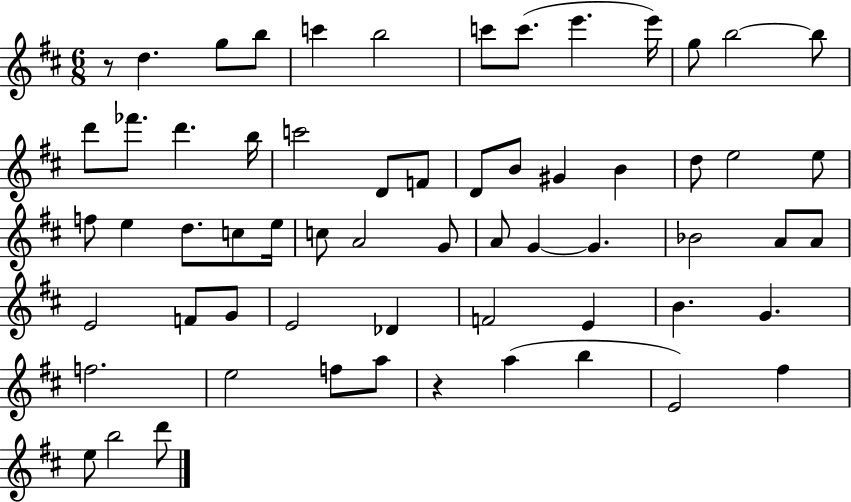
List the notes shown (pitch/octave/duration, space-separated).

R/e D5/q. G5/e B5/e C6/q B5/h C6/e C6/e. E6/q. E6/s G5/e B5/h B5/e D6/e Fb6/e. D6/q. B5/s C6/h D4/e F4/e D4/e B4/e G#4/q B4/q D5/e E5/h E5/e F5/e E5/q D5/e. C5/e E5/s C5/e A4/h G4/e A4/e G4/q G4/q. Bb4/h A4/e A4/e E4/h F4/e G4/e E4/h Db4/q F4/h E4/q B4/q. G4/q. F5/h. E5/h F5/e A5/e R/q A5/q B5/q E4/h F#5/q E5/e B5/h D6/e